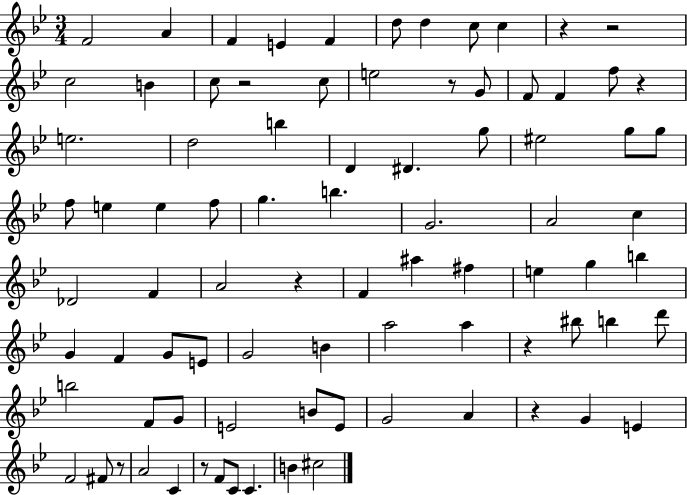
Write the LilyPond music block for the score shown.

{
  \clef treble
  \numericTimeSignature
  \time 3/4
  \key bes \major
  f'2 a'4 | f'4 e'4 f'4 | d''8 d''4 c''8 c''4 | r4 r2 | \break c''2 b'4 | c''8 r2 c''8 | e''2 r8 g'8 | f'8 f'4 f''8 r4 | \break e''2. | d''2 b''4 | d'4 dis'4. g''8 | eis''2 g''8 g''8 | \break f''8 e''4 e''4 f''8 | g''4. b''4. | g'2. | a'2 c''4 | \break des'2 f'4 | a'2 r4 | f'4 ais''4 fis''4 | e''4 g''4 b''4 | \break g'4 f'4 g'8 e'8 | g'2 b'4 | a''2 a''4 | r4 bis''8 b''4 d'''8 | \break b''2 f'8 g'8 | e'2 b'8 e'8 | g'2 a'4 | r4 g'4 e'4 | \break f'2 fis'8 r8 | a'2 c'4 | r8 f'8 c'8 c'4. | b'4 cis''2 | \break \bar "|."
}